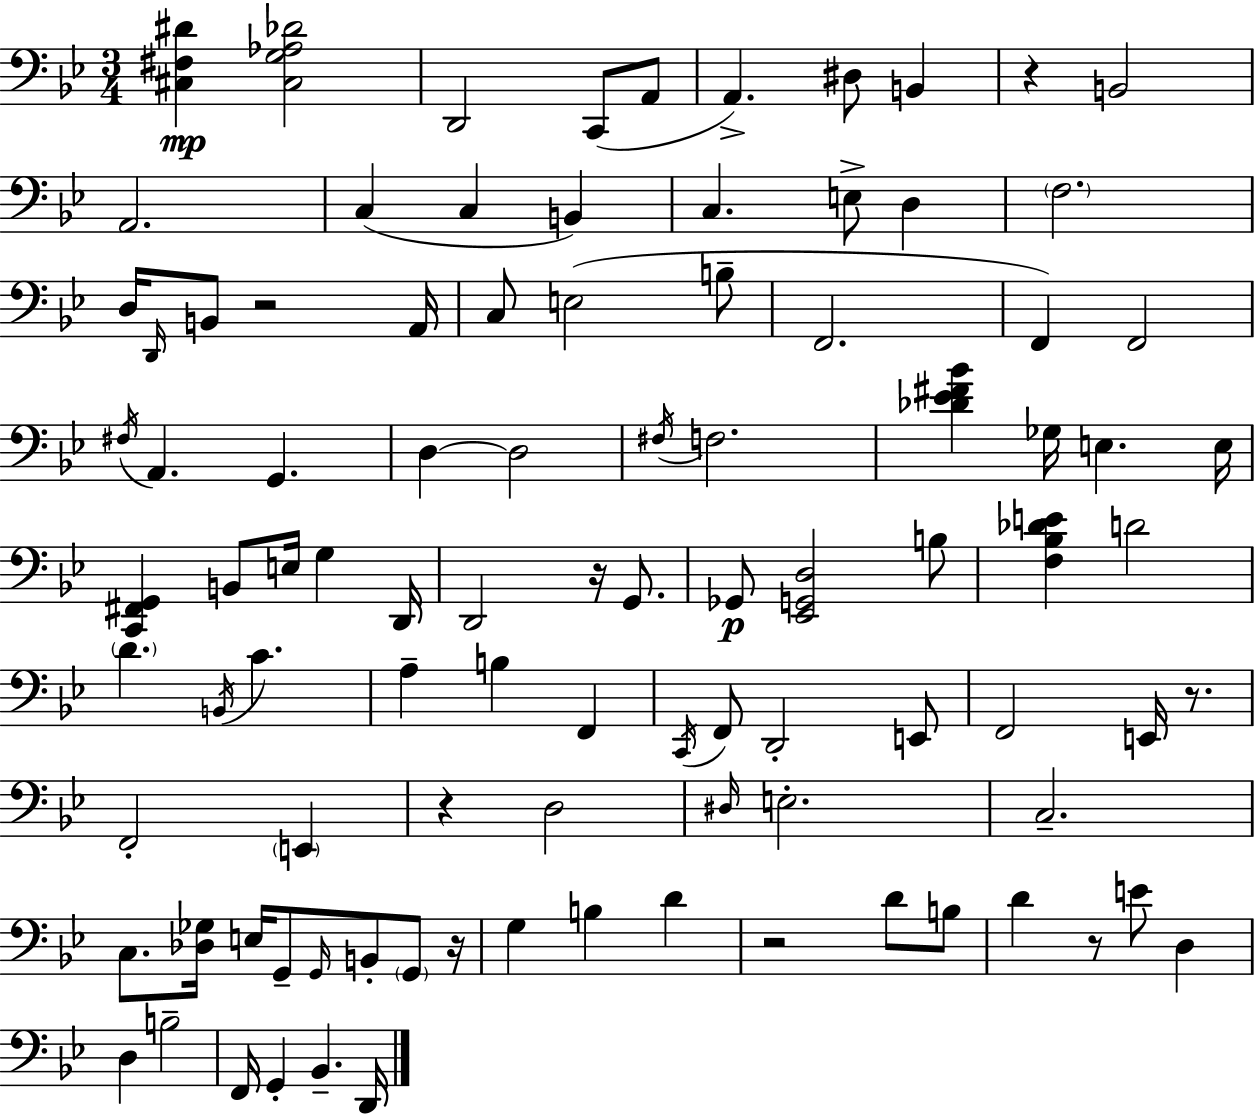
{
  \clef bass
  \numericTimeSignature
  \time 3/4
  \key bes \major
  <cis fis dis'>4\mp <cis g aes des'>2 | d,2 c,8( a,8 | a,4.->) dis8 b,4 | r4 b,2 | \break a,2. | c4( c4 b,4) | c4. e8-> d4 | \parenthesize f2. | \break d16 \grace { d,16 } b,8 r2 a,16 | c8 e2( b8-- | f,2. | f,4) f,2 | \break \acciaccatura { fis16 } a,4. g,4. | d4~ d2 | \acciaccatura { fis16 } f2. | <des' ees' fis' bes'>4 ges16 e4. e16 | \break <c, fis, g,>4 b,8 e16 g4 d,16 | d,2 r16 g,8. | ges,8\p <ees, g, d>2 b8 | <f bes des' e'>4 d'2 | \break \parenthesize d'4. \acciaccatura { b,16 } c'4. | a4-- b4 f,4 | \acciaccatura { c,16 } f,8 d,2-. e,8 | f,2 e,16 r8. | \break f,2-. \parenthesize e,4 | r4 d2 | \grace { dis16 } e2.-. | c2.-- | \break c8. <des ges>16 e16 g,8-- \grace { g,16 } b,8-. \parenthesize g,8 r16 | g4 b4 d'4 | r2 d'8 b8 | d'4 r8 e'8 d4 | \break d4 b2-- | f,16 g,4-. bes,4.-- d,16 | \bar "|."
}